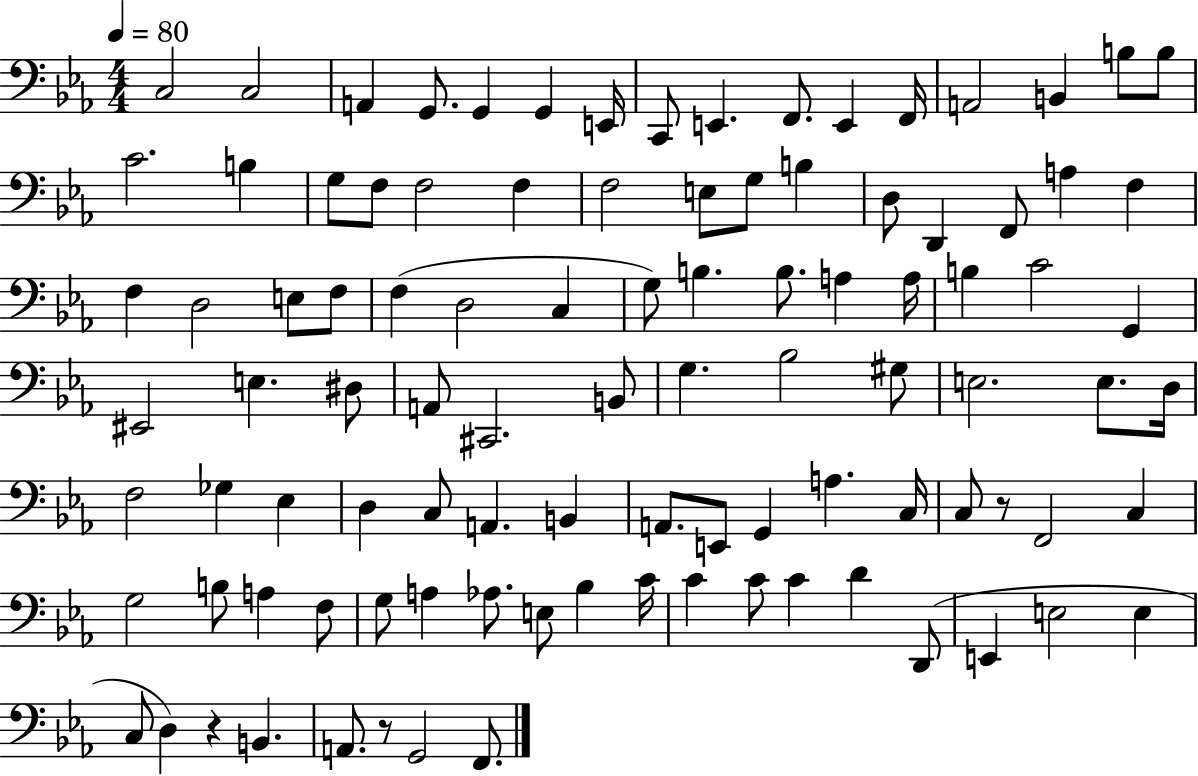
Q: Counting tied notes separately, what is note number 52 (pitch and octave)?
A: B2